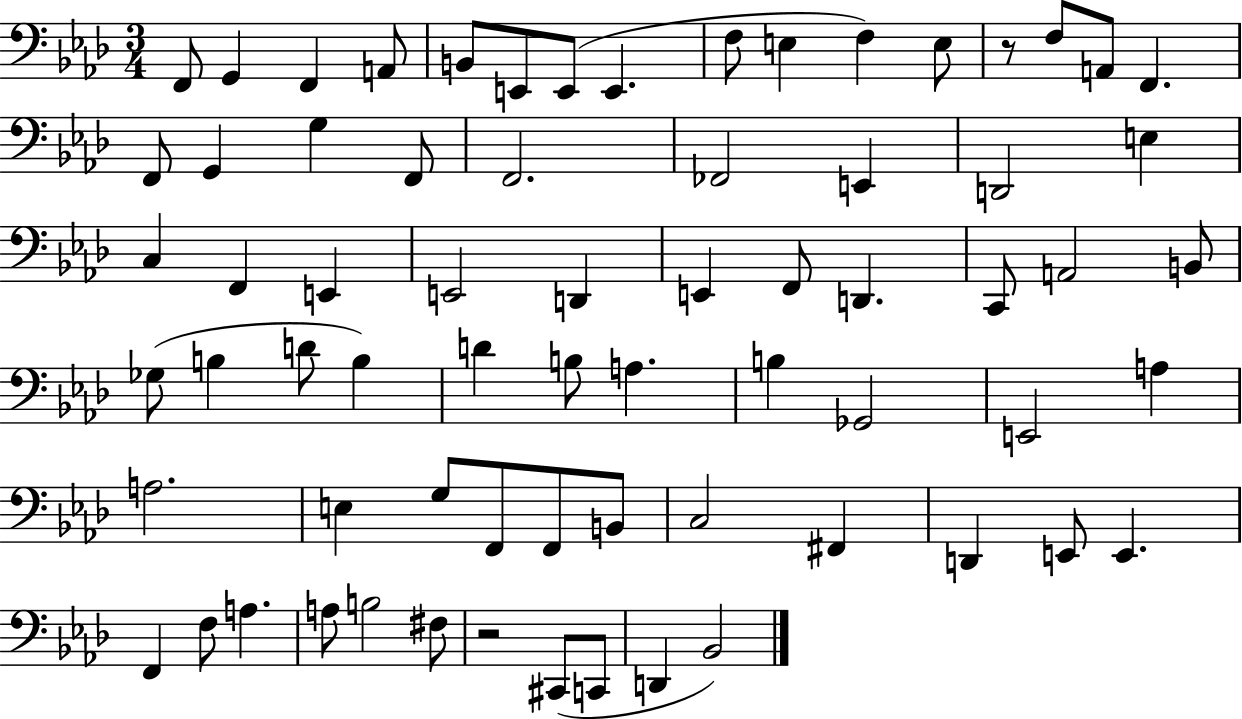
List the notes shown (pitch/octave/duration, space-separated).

F2/e G2/q F2/q A2/e B2/e E2/e E2/e E2/q. F3/e E3/q F3/q E3/e R/e F3/e A2/e F2/q. F2/e G2/q G3/q F2/e F2/h. Fb2/h E2/q D2/h E3/q C3/q F2/q E2/q E2/h D2/q E2/q F2/e D2/q. C2/e A2/h B2/e Gb3/e B3/q D4/e B3/q D4/q B3/e A3/q. B3/q Gb2/h E2/h A3/q A3/h. E3/q G3/e F2/e F2/e B2/e C3/h F#2/q D2/q E2/e E2/q. F2/q F3/e A3/q. A3/e B3/h F#3/e R/h C#2/e C2/e D2/q Bb2/h